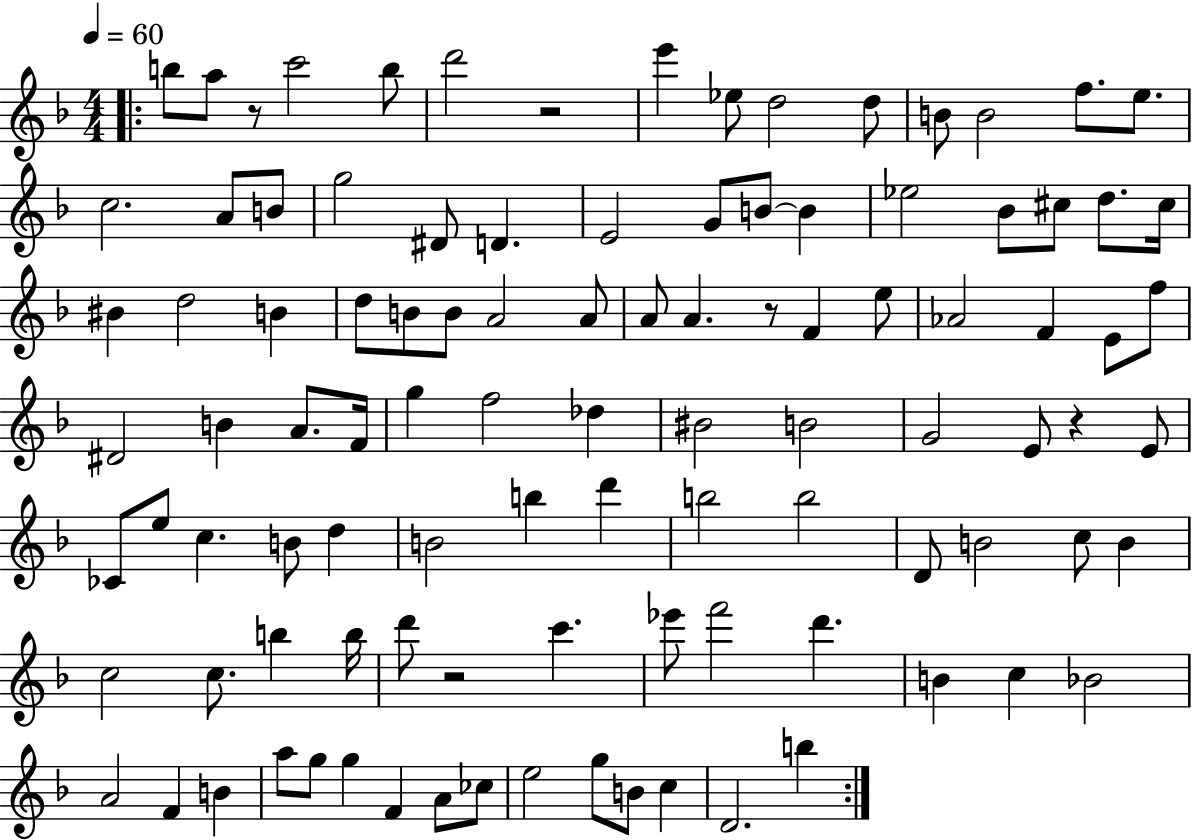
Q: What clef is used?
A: treble